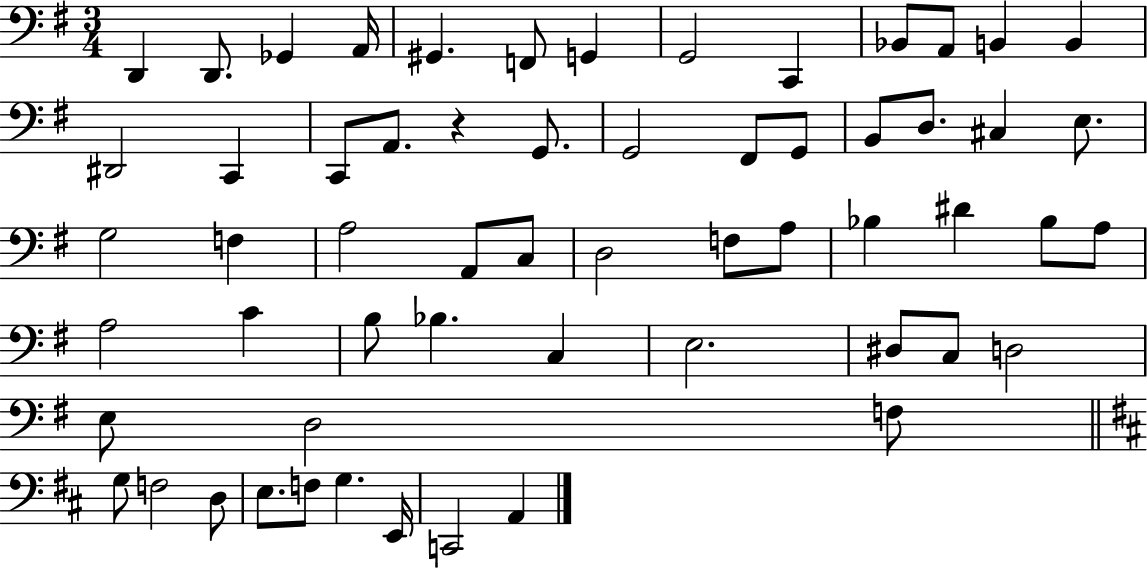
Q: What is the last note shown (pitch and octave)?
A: A2